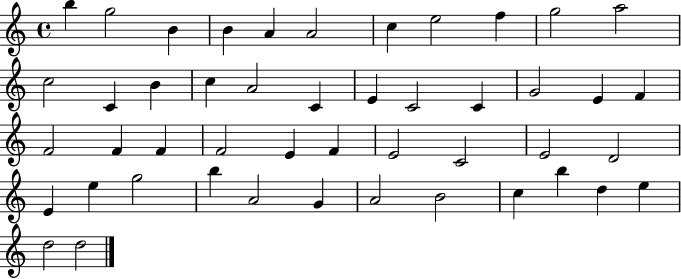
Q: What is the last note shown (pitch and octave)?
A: D5